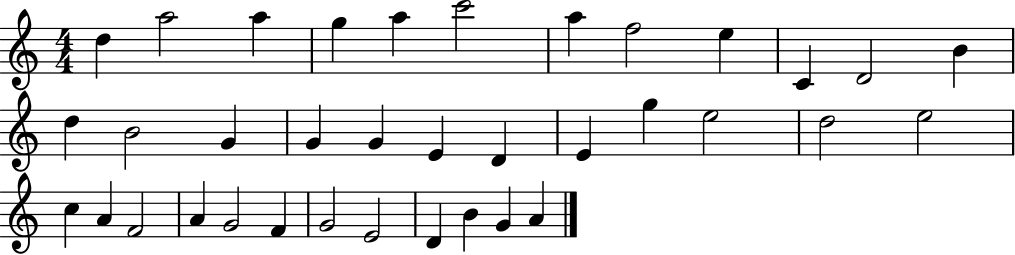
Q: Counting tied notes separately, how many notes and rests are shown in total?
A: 36